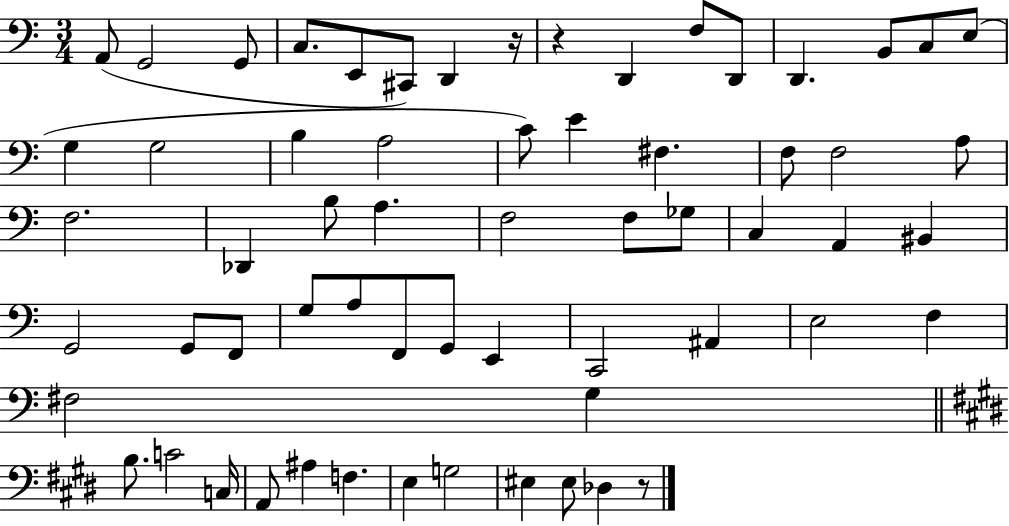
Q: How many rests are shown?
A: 3